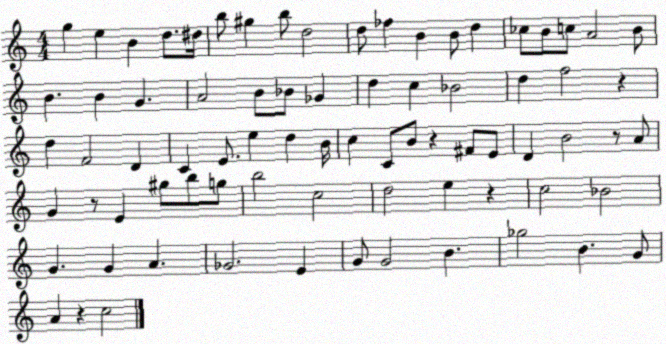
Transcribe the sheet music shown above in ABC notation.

X:1
T:
M:4/4
L:1/8
K:C
g2 e2 B2 d3/2 ^d/2 | b ^g2 b d4 | d _f2 B2 B d2 | _c B =c A4 B |
B3 B2 G3 | A4 B _B _G2 | d2 c2 _B4 | d2 f4 z2 |
d2 F4 D2 | C2 E3/2 e2 d2 B/2 | c2 C B z2 ^F E | D2 B4 z A |
G2 z E2 ^g b =g | b4 c4 | d4 e2 z2 | c4 _B4 |
G3 G2 A3 | _G6 E2 | G G4 B3 | _g4 B3 =G |
A2 z2 c4 |]